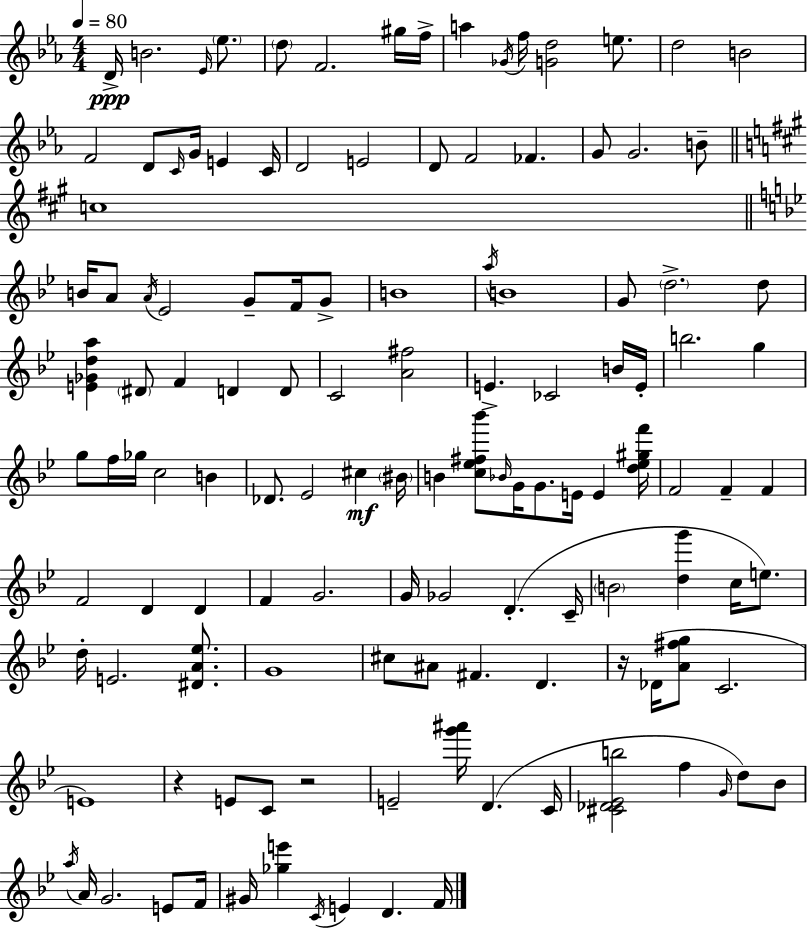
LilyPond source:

{
  \clef treble
  \numericTimeSignature
  \time 4/4
  \key c \minor
  \tempo 4 = 80
  d'16->\ppp b'2. \grace { ees'16 } \parenthesize ees''8. | \parenthesize d''8 f'2. gis''16 f''16-> | a''4 \acciaccatura { ges'16 } f''16 <g' d''>2 e''8. | d''2 b'2 | \break f'2 d'8 \grace { c'16 } g'16 e'4 c'16 | d'2 e'2 | d'8 f'2 fes'4. | g'8 g'2. b'8-- | \break \bar "||" \break \key a \major c''1 | \bar "||" \break \key bes \major b'16 a'8 \acciaccatura { a'16 } ees'2 g'8-- f'16 g'8-> | b'1 | \acciaccatura { a''16 } b'1 | g'8 \parenthesize d''2.-> d''8 | \break <e' ges' d'' a''>4 \parenthesize dis'8 f'4 d'4 d'8 | c'2 <a' fis''>2 | e'4.-> ces'2 b'16 e'16-. | b''2. g''4 | \break g''8 f''16 ges''16 c''2 b'4 | des'8. ees'2 cis''4\mf \parenthesize bis'16 | b'4 <c'' ees'' fis'' bes'''>8 \grace { bes'16 } g'16 g'8. e'16 e'4 <d'' ees'' gis'' f'''>16 | f'2 f'4-- f'4 | \break f'2 d'4 d'4 | f'4 g'2. | g'16 ges'2 d'4.-.( c'16-- | \parenthesize b'2 <d'' g'''>4 c''16 e''8.) | \break d''16-. e'2. <dis' a' ees''>8. | g'1 | cis''8 ais'8 fis'4. d'4. | r16 des'16( <a' fis'' g''>8 c'2. | \break e'1) | r4 e'8 c'8 r2 | e'2-- <g''' ais'''>16 d'4.( c'16 | <cis' des' ees' b''>2 f''4 \grace { g'16 }) d''8 bes'8 | \break \acciaccatura { a''16 } a'16 g'2. e'8 f'16 | gis'16 <ges'' e'''>4 \acciaccatura { c'16 } e'4 d'4. f'16 | \bar "|."
}